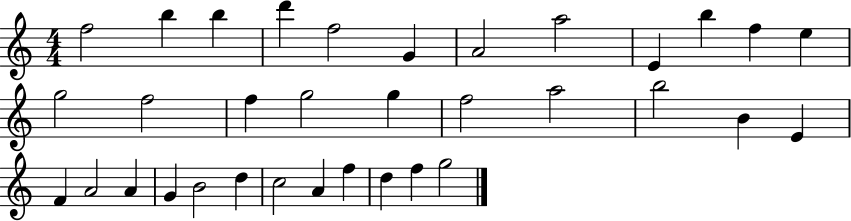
{
  \clef treble
  \numericTimeSignature
  \time 4/4
  \key c \major
  f''2 b''4 b''4 | d'''4 f''2 g'4 | a'2 a''2 | e'4 b''4 f''4 e''4 | \break g''2 f''2 | f''4 g''2 g''4 | f''2 a''2 | b''2 b'4 e'4 | \break f'4 a'2 a'4 | g'4 b'2 d''4 | c''2 a'4 f''4 | d''4 f''4 g''2 | \break \bar "|."
}